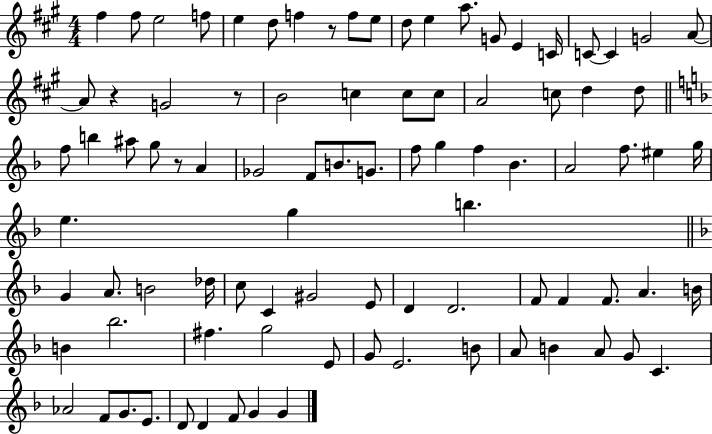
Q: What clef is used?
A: treble